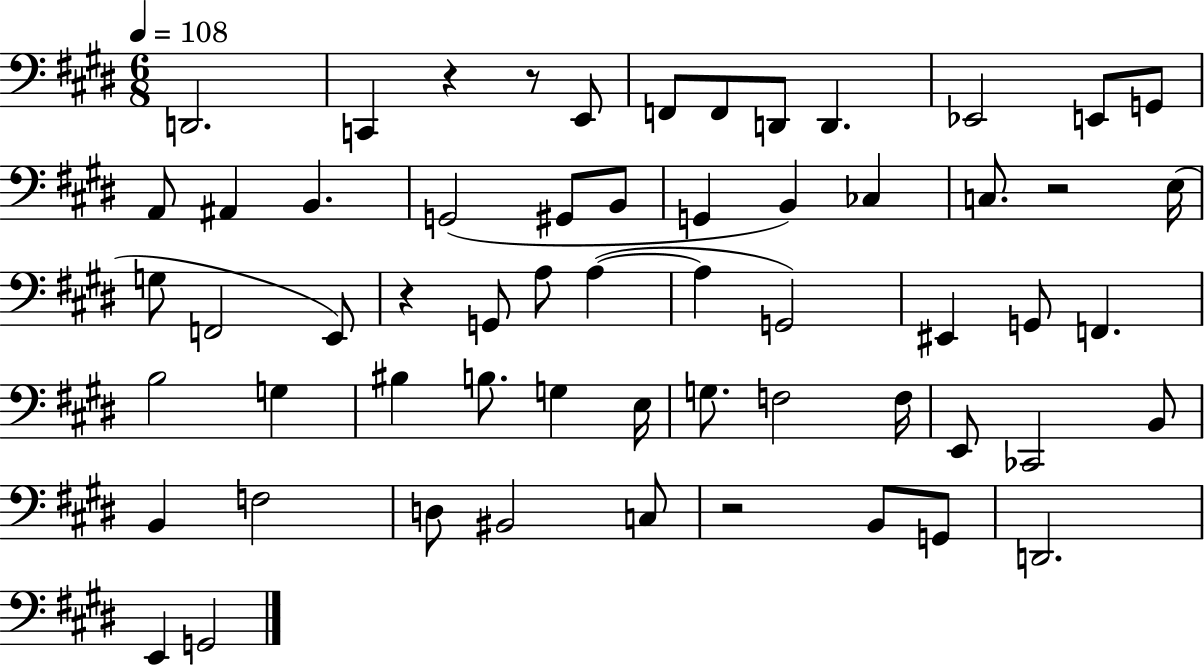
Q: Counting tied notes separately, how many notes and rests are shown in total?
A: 59